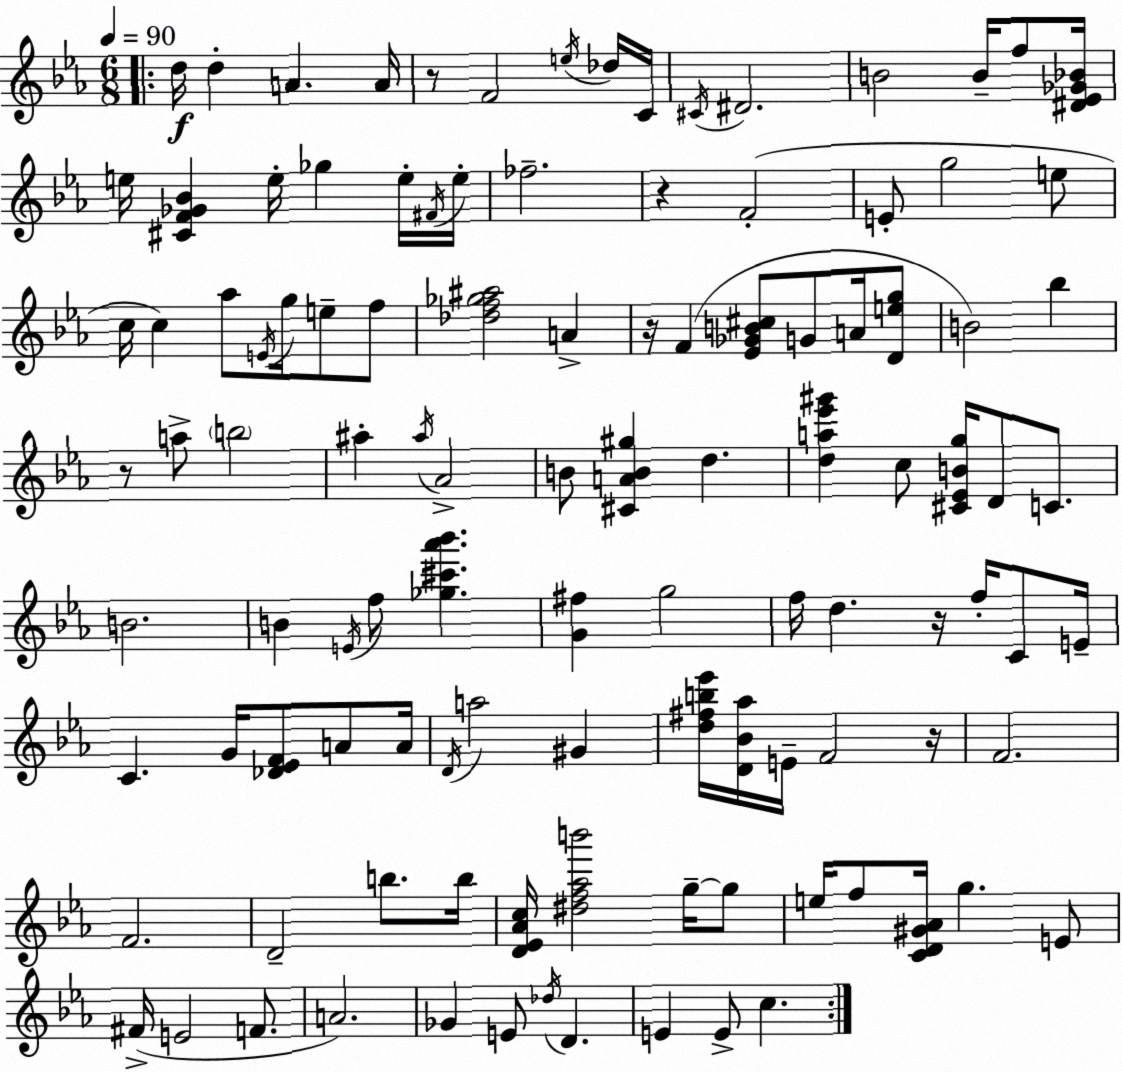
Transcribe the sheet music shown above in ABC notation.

X:1
T:
M:6/8
L:1/8
Q:1/4=90
K:Cm
|: !f!d/2 .d2 =A3 =A/2 | z F4 {/=e/2} _d/2 C/2 | {/^C/2} ^D6 | =B4 !tenuto!=B/2 f [^DE_G_B]/2 |
=e/2 [^CF_GB]2 .=e/2 _g2 .=e/2 {/^F/2} .=e/2 | !tenuto!_f6 | z2 (.F4 | .=E g4 =e |
c/2 c2) a {/=E/2} g/2 !tenuto!=e f | [_df_g^a]4 !accent!=A2 | z/2 (F2 [E_G=B^c] =G =A/2 [D=e=g] | =B4) _b2 |
z !accent!=a =b4 | .^a2 {/^a/2} !accent!_A4 | =B [^C=A=B^g]2 d3 | [d=ae'^g']2 c [^CE=B=g]/2 D =C3/2 |
=B6 | =B2 {/=E/2} f [_g^c'a'_b']3 | [G^f]2 g4 | f/2 d3 z/2 .f/2 C !tenuto!=E/2 |
C3 G/2 [_DEF] =A =A/2 | {/D/2} =a4 ^G2 | [d^f=be']/2 [D_Ba]/2 !tenuto!=E/2 =F4 z/2 | F6 |
F6 | !tenuto!D4 =b3/2 =b/2 | [DEAc]/2 [^dfa=b']4 !tenuto!g/2- g | =e/2 f [CD^GA]/2 =g3 =E |
(!accent!^F/2 =E4 =F3/2 | =A6) | _G2 =E {/_d/2} =D3 | =E2 !accent!=E c3 :|